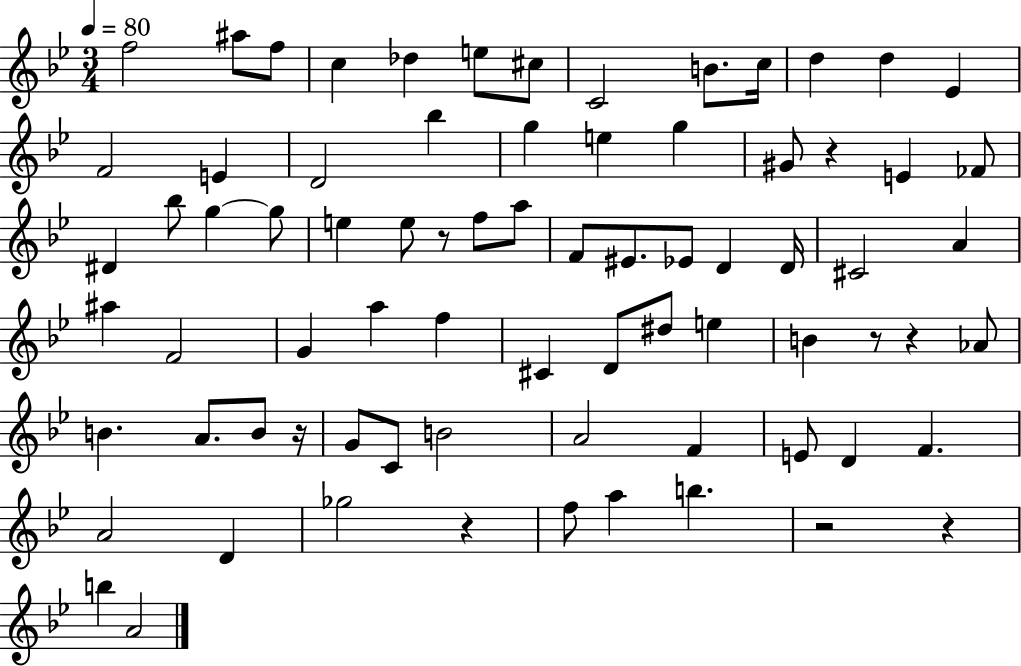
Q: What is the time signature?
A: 3/4